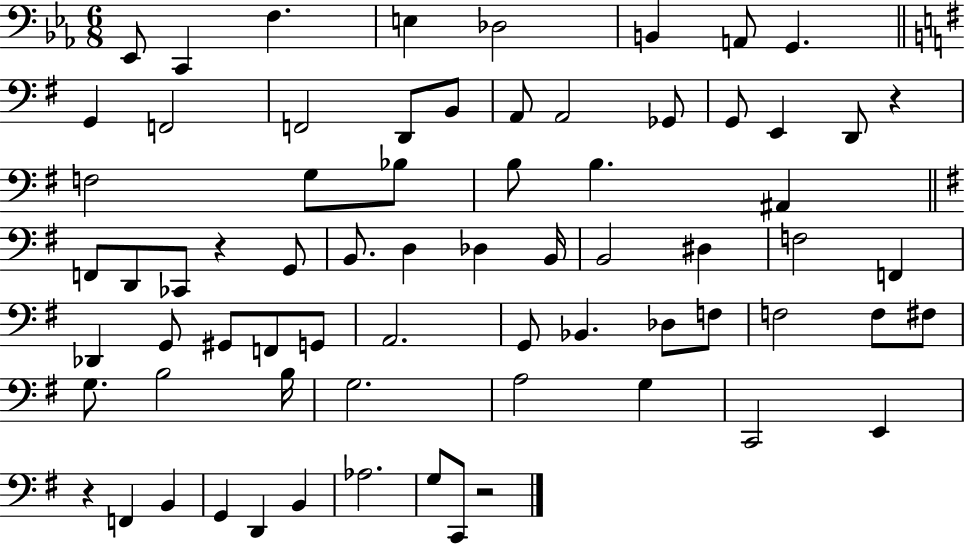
X:1
T:
M:6/8
L:1/8
K:Eb clef=bass
E,, C,,2 F,3 | =E,2 _D,4 | =B,,2 =A,, G,,3 ||
K:G clef=bass
G,,2 =F,,4 | =F,,4 D,, B,, | A,, A,,4 _G,, | G,, E,,2 D,, z2 |
=F,4 G, _B, | B, B,3 ^A,,2 ||
K:G clef=bass
=F,, D,, _C,, z2 G,, | B,,3/2 D,2 _D,2 B,,/2 | B,,4 ^D,2 | =F,4 =F,,2 |
_D,,2 G,, ^G,, =F,, =G,, | A,,6 | G,, _B,,3 _D, =F, | =F,4 =F, ^F, |
G,3/2 B,4 B,/2 | G,6 | A,4 G,2 | C,,4 E,,2 |
z2 =F,,2 B,,2 | G,,2 D,,2 B,,2 | _A,6 | G, C,, z4 |]